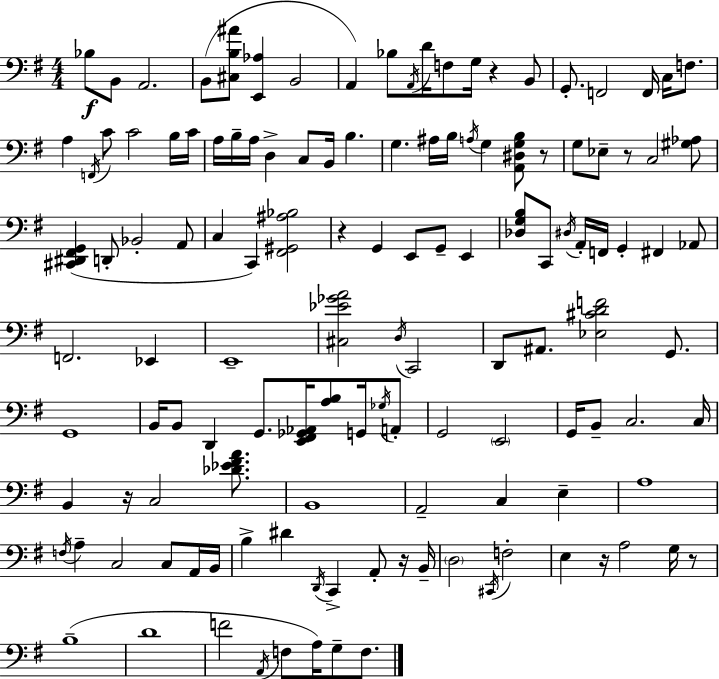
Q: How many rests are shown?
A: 8